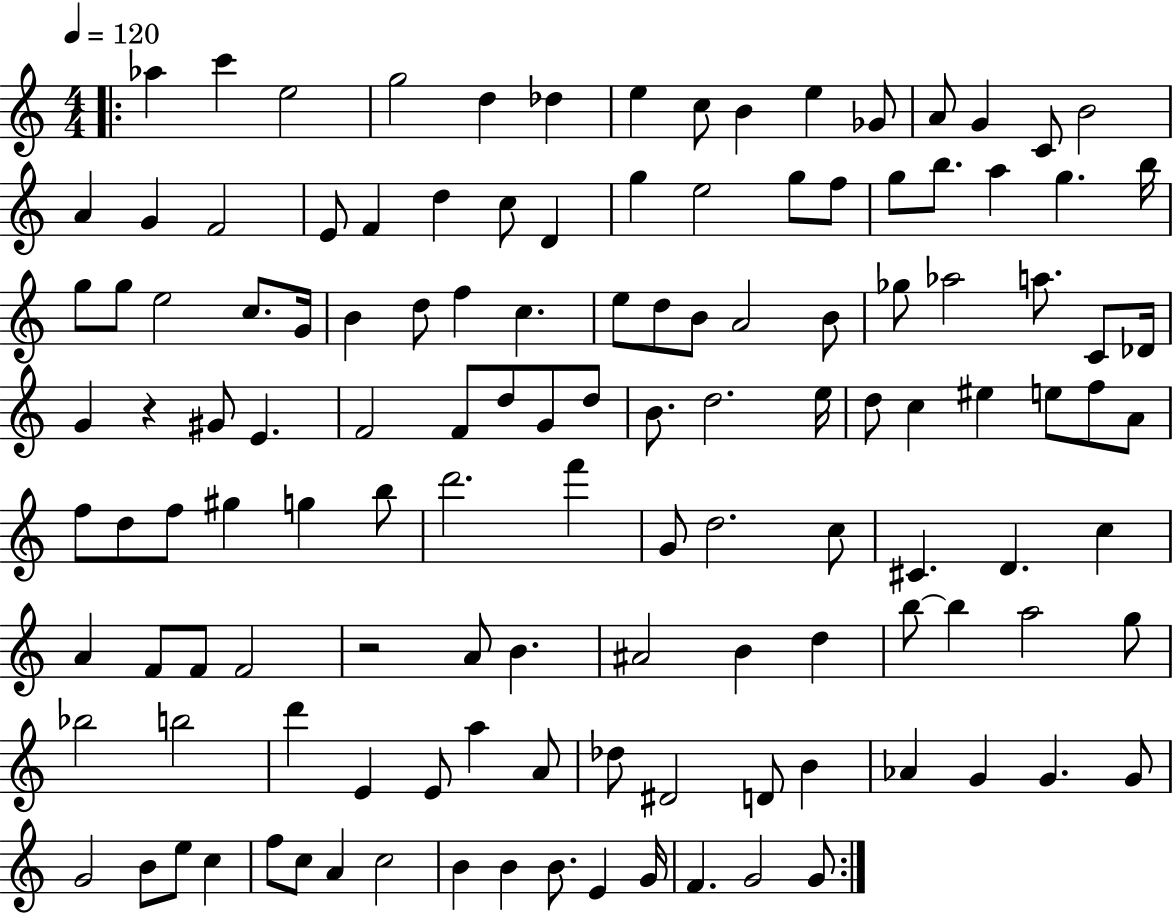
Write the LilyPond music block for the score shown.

{
  \clef treble
  \numericTimeSignature
  \time 4/4
  \key c \major
  \tempo 4 = 120
  \repeat volta 2 { \bar ".|:" aes''4 c'''4 e''2 | g''2 d''4 des''4 | e''4 c''8 b'4 e''4 ges'8 | a'8 g'4 c'8 b'2 | \break a'4 g'4 f'2 | e'8 f'4 d''4 c''8 d'4 | g''4 e''2 g''8 f''8 | g''8 b''8. a''4 g''4. b''16 | \break g''8 g''8 e''2 c''8. g'16 | b'4 d''8 f''4 c''4. | e''8 d''8 b'8 a'2 b'8 | ges''8 aes''2 a''8. c'8 des'16 | \break g'4 r4 gis'8 e'4. | f'2 f'8 d''8 g'8 d''8 | b'8. d''2. e''16 | d''8 c''4 eis''4 e''8 f''8 a'8 | \break f''8 d''8 f''8 gis''4 g''4 b''8 | d'''2. f'''4 | g'8 d''2. c''8 | cis'4. d'4. c''4 | \break a'4 f'8 f'8 f'2 | r2 a'8 b'4. | ais'2 b'4 d''4 | b''8~ b''4 a''2 g''8 | \break bes''2 b''2 | d'''4 e'4 e'8 a''4 a'8 | des''8 dis'2 d'8 b'4 | aes'4 g'4 g'4. g'8 | \break g'2 b'8 e''8 c''4 | f''8 c''8 a'4 c''2 | b'4 b'4 b'8. e'4 g'16 | f'4. g'2 g'8 | \break }
}